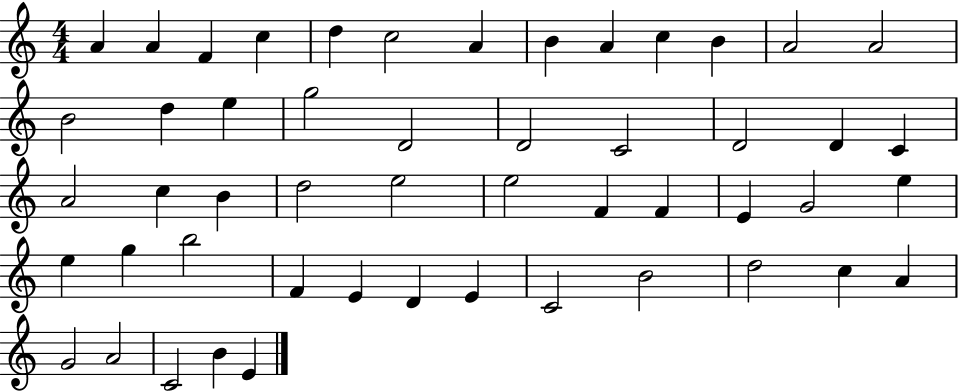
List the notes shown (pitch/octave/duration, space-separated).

A4/q A4/q F4/q C5/q D5/q C5/h A4/q B4/q A4/q C5/q B4/q A4/h A4/h B4/h D5/q E5/q G5/h D4/h D4/h C4/h D4/h D4/q C4/q A4/h C5/q B4/q D5/h E5/h E5/h F4/q F4/q E4/q G4/h E5/q E5/q G5/q B5/h F4/q E4/q D4/q E4/q C4/h B4/h D5/h C5/q A4/q G4/h A4/h C4/h B4/q E4/q